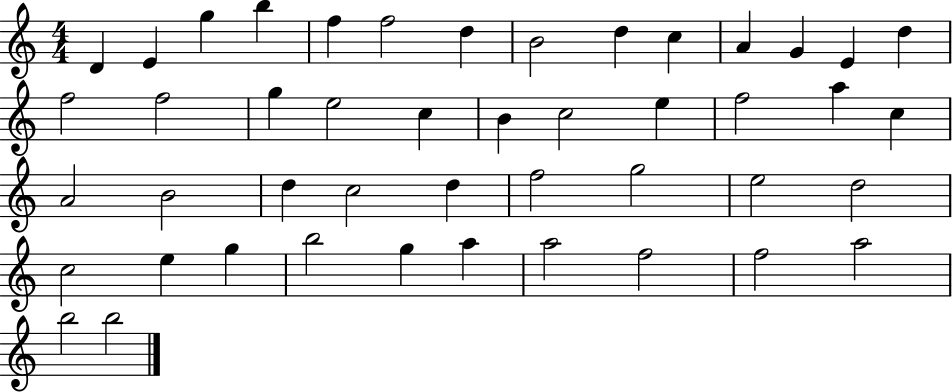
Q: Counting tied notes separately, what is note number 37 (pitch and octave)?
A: G5